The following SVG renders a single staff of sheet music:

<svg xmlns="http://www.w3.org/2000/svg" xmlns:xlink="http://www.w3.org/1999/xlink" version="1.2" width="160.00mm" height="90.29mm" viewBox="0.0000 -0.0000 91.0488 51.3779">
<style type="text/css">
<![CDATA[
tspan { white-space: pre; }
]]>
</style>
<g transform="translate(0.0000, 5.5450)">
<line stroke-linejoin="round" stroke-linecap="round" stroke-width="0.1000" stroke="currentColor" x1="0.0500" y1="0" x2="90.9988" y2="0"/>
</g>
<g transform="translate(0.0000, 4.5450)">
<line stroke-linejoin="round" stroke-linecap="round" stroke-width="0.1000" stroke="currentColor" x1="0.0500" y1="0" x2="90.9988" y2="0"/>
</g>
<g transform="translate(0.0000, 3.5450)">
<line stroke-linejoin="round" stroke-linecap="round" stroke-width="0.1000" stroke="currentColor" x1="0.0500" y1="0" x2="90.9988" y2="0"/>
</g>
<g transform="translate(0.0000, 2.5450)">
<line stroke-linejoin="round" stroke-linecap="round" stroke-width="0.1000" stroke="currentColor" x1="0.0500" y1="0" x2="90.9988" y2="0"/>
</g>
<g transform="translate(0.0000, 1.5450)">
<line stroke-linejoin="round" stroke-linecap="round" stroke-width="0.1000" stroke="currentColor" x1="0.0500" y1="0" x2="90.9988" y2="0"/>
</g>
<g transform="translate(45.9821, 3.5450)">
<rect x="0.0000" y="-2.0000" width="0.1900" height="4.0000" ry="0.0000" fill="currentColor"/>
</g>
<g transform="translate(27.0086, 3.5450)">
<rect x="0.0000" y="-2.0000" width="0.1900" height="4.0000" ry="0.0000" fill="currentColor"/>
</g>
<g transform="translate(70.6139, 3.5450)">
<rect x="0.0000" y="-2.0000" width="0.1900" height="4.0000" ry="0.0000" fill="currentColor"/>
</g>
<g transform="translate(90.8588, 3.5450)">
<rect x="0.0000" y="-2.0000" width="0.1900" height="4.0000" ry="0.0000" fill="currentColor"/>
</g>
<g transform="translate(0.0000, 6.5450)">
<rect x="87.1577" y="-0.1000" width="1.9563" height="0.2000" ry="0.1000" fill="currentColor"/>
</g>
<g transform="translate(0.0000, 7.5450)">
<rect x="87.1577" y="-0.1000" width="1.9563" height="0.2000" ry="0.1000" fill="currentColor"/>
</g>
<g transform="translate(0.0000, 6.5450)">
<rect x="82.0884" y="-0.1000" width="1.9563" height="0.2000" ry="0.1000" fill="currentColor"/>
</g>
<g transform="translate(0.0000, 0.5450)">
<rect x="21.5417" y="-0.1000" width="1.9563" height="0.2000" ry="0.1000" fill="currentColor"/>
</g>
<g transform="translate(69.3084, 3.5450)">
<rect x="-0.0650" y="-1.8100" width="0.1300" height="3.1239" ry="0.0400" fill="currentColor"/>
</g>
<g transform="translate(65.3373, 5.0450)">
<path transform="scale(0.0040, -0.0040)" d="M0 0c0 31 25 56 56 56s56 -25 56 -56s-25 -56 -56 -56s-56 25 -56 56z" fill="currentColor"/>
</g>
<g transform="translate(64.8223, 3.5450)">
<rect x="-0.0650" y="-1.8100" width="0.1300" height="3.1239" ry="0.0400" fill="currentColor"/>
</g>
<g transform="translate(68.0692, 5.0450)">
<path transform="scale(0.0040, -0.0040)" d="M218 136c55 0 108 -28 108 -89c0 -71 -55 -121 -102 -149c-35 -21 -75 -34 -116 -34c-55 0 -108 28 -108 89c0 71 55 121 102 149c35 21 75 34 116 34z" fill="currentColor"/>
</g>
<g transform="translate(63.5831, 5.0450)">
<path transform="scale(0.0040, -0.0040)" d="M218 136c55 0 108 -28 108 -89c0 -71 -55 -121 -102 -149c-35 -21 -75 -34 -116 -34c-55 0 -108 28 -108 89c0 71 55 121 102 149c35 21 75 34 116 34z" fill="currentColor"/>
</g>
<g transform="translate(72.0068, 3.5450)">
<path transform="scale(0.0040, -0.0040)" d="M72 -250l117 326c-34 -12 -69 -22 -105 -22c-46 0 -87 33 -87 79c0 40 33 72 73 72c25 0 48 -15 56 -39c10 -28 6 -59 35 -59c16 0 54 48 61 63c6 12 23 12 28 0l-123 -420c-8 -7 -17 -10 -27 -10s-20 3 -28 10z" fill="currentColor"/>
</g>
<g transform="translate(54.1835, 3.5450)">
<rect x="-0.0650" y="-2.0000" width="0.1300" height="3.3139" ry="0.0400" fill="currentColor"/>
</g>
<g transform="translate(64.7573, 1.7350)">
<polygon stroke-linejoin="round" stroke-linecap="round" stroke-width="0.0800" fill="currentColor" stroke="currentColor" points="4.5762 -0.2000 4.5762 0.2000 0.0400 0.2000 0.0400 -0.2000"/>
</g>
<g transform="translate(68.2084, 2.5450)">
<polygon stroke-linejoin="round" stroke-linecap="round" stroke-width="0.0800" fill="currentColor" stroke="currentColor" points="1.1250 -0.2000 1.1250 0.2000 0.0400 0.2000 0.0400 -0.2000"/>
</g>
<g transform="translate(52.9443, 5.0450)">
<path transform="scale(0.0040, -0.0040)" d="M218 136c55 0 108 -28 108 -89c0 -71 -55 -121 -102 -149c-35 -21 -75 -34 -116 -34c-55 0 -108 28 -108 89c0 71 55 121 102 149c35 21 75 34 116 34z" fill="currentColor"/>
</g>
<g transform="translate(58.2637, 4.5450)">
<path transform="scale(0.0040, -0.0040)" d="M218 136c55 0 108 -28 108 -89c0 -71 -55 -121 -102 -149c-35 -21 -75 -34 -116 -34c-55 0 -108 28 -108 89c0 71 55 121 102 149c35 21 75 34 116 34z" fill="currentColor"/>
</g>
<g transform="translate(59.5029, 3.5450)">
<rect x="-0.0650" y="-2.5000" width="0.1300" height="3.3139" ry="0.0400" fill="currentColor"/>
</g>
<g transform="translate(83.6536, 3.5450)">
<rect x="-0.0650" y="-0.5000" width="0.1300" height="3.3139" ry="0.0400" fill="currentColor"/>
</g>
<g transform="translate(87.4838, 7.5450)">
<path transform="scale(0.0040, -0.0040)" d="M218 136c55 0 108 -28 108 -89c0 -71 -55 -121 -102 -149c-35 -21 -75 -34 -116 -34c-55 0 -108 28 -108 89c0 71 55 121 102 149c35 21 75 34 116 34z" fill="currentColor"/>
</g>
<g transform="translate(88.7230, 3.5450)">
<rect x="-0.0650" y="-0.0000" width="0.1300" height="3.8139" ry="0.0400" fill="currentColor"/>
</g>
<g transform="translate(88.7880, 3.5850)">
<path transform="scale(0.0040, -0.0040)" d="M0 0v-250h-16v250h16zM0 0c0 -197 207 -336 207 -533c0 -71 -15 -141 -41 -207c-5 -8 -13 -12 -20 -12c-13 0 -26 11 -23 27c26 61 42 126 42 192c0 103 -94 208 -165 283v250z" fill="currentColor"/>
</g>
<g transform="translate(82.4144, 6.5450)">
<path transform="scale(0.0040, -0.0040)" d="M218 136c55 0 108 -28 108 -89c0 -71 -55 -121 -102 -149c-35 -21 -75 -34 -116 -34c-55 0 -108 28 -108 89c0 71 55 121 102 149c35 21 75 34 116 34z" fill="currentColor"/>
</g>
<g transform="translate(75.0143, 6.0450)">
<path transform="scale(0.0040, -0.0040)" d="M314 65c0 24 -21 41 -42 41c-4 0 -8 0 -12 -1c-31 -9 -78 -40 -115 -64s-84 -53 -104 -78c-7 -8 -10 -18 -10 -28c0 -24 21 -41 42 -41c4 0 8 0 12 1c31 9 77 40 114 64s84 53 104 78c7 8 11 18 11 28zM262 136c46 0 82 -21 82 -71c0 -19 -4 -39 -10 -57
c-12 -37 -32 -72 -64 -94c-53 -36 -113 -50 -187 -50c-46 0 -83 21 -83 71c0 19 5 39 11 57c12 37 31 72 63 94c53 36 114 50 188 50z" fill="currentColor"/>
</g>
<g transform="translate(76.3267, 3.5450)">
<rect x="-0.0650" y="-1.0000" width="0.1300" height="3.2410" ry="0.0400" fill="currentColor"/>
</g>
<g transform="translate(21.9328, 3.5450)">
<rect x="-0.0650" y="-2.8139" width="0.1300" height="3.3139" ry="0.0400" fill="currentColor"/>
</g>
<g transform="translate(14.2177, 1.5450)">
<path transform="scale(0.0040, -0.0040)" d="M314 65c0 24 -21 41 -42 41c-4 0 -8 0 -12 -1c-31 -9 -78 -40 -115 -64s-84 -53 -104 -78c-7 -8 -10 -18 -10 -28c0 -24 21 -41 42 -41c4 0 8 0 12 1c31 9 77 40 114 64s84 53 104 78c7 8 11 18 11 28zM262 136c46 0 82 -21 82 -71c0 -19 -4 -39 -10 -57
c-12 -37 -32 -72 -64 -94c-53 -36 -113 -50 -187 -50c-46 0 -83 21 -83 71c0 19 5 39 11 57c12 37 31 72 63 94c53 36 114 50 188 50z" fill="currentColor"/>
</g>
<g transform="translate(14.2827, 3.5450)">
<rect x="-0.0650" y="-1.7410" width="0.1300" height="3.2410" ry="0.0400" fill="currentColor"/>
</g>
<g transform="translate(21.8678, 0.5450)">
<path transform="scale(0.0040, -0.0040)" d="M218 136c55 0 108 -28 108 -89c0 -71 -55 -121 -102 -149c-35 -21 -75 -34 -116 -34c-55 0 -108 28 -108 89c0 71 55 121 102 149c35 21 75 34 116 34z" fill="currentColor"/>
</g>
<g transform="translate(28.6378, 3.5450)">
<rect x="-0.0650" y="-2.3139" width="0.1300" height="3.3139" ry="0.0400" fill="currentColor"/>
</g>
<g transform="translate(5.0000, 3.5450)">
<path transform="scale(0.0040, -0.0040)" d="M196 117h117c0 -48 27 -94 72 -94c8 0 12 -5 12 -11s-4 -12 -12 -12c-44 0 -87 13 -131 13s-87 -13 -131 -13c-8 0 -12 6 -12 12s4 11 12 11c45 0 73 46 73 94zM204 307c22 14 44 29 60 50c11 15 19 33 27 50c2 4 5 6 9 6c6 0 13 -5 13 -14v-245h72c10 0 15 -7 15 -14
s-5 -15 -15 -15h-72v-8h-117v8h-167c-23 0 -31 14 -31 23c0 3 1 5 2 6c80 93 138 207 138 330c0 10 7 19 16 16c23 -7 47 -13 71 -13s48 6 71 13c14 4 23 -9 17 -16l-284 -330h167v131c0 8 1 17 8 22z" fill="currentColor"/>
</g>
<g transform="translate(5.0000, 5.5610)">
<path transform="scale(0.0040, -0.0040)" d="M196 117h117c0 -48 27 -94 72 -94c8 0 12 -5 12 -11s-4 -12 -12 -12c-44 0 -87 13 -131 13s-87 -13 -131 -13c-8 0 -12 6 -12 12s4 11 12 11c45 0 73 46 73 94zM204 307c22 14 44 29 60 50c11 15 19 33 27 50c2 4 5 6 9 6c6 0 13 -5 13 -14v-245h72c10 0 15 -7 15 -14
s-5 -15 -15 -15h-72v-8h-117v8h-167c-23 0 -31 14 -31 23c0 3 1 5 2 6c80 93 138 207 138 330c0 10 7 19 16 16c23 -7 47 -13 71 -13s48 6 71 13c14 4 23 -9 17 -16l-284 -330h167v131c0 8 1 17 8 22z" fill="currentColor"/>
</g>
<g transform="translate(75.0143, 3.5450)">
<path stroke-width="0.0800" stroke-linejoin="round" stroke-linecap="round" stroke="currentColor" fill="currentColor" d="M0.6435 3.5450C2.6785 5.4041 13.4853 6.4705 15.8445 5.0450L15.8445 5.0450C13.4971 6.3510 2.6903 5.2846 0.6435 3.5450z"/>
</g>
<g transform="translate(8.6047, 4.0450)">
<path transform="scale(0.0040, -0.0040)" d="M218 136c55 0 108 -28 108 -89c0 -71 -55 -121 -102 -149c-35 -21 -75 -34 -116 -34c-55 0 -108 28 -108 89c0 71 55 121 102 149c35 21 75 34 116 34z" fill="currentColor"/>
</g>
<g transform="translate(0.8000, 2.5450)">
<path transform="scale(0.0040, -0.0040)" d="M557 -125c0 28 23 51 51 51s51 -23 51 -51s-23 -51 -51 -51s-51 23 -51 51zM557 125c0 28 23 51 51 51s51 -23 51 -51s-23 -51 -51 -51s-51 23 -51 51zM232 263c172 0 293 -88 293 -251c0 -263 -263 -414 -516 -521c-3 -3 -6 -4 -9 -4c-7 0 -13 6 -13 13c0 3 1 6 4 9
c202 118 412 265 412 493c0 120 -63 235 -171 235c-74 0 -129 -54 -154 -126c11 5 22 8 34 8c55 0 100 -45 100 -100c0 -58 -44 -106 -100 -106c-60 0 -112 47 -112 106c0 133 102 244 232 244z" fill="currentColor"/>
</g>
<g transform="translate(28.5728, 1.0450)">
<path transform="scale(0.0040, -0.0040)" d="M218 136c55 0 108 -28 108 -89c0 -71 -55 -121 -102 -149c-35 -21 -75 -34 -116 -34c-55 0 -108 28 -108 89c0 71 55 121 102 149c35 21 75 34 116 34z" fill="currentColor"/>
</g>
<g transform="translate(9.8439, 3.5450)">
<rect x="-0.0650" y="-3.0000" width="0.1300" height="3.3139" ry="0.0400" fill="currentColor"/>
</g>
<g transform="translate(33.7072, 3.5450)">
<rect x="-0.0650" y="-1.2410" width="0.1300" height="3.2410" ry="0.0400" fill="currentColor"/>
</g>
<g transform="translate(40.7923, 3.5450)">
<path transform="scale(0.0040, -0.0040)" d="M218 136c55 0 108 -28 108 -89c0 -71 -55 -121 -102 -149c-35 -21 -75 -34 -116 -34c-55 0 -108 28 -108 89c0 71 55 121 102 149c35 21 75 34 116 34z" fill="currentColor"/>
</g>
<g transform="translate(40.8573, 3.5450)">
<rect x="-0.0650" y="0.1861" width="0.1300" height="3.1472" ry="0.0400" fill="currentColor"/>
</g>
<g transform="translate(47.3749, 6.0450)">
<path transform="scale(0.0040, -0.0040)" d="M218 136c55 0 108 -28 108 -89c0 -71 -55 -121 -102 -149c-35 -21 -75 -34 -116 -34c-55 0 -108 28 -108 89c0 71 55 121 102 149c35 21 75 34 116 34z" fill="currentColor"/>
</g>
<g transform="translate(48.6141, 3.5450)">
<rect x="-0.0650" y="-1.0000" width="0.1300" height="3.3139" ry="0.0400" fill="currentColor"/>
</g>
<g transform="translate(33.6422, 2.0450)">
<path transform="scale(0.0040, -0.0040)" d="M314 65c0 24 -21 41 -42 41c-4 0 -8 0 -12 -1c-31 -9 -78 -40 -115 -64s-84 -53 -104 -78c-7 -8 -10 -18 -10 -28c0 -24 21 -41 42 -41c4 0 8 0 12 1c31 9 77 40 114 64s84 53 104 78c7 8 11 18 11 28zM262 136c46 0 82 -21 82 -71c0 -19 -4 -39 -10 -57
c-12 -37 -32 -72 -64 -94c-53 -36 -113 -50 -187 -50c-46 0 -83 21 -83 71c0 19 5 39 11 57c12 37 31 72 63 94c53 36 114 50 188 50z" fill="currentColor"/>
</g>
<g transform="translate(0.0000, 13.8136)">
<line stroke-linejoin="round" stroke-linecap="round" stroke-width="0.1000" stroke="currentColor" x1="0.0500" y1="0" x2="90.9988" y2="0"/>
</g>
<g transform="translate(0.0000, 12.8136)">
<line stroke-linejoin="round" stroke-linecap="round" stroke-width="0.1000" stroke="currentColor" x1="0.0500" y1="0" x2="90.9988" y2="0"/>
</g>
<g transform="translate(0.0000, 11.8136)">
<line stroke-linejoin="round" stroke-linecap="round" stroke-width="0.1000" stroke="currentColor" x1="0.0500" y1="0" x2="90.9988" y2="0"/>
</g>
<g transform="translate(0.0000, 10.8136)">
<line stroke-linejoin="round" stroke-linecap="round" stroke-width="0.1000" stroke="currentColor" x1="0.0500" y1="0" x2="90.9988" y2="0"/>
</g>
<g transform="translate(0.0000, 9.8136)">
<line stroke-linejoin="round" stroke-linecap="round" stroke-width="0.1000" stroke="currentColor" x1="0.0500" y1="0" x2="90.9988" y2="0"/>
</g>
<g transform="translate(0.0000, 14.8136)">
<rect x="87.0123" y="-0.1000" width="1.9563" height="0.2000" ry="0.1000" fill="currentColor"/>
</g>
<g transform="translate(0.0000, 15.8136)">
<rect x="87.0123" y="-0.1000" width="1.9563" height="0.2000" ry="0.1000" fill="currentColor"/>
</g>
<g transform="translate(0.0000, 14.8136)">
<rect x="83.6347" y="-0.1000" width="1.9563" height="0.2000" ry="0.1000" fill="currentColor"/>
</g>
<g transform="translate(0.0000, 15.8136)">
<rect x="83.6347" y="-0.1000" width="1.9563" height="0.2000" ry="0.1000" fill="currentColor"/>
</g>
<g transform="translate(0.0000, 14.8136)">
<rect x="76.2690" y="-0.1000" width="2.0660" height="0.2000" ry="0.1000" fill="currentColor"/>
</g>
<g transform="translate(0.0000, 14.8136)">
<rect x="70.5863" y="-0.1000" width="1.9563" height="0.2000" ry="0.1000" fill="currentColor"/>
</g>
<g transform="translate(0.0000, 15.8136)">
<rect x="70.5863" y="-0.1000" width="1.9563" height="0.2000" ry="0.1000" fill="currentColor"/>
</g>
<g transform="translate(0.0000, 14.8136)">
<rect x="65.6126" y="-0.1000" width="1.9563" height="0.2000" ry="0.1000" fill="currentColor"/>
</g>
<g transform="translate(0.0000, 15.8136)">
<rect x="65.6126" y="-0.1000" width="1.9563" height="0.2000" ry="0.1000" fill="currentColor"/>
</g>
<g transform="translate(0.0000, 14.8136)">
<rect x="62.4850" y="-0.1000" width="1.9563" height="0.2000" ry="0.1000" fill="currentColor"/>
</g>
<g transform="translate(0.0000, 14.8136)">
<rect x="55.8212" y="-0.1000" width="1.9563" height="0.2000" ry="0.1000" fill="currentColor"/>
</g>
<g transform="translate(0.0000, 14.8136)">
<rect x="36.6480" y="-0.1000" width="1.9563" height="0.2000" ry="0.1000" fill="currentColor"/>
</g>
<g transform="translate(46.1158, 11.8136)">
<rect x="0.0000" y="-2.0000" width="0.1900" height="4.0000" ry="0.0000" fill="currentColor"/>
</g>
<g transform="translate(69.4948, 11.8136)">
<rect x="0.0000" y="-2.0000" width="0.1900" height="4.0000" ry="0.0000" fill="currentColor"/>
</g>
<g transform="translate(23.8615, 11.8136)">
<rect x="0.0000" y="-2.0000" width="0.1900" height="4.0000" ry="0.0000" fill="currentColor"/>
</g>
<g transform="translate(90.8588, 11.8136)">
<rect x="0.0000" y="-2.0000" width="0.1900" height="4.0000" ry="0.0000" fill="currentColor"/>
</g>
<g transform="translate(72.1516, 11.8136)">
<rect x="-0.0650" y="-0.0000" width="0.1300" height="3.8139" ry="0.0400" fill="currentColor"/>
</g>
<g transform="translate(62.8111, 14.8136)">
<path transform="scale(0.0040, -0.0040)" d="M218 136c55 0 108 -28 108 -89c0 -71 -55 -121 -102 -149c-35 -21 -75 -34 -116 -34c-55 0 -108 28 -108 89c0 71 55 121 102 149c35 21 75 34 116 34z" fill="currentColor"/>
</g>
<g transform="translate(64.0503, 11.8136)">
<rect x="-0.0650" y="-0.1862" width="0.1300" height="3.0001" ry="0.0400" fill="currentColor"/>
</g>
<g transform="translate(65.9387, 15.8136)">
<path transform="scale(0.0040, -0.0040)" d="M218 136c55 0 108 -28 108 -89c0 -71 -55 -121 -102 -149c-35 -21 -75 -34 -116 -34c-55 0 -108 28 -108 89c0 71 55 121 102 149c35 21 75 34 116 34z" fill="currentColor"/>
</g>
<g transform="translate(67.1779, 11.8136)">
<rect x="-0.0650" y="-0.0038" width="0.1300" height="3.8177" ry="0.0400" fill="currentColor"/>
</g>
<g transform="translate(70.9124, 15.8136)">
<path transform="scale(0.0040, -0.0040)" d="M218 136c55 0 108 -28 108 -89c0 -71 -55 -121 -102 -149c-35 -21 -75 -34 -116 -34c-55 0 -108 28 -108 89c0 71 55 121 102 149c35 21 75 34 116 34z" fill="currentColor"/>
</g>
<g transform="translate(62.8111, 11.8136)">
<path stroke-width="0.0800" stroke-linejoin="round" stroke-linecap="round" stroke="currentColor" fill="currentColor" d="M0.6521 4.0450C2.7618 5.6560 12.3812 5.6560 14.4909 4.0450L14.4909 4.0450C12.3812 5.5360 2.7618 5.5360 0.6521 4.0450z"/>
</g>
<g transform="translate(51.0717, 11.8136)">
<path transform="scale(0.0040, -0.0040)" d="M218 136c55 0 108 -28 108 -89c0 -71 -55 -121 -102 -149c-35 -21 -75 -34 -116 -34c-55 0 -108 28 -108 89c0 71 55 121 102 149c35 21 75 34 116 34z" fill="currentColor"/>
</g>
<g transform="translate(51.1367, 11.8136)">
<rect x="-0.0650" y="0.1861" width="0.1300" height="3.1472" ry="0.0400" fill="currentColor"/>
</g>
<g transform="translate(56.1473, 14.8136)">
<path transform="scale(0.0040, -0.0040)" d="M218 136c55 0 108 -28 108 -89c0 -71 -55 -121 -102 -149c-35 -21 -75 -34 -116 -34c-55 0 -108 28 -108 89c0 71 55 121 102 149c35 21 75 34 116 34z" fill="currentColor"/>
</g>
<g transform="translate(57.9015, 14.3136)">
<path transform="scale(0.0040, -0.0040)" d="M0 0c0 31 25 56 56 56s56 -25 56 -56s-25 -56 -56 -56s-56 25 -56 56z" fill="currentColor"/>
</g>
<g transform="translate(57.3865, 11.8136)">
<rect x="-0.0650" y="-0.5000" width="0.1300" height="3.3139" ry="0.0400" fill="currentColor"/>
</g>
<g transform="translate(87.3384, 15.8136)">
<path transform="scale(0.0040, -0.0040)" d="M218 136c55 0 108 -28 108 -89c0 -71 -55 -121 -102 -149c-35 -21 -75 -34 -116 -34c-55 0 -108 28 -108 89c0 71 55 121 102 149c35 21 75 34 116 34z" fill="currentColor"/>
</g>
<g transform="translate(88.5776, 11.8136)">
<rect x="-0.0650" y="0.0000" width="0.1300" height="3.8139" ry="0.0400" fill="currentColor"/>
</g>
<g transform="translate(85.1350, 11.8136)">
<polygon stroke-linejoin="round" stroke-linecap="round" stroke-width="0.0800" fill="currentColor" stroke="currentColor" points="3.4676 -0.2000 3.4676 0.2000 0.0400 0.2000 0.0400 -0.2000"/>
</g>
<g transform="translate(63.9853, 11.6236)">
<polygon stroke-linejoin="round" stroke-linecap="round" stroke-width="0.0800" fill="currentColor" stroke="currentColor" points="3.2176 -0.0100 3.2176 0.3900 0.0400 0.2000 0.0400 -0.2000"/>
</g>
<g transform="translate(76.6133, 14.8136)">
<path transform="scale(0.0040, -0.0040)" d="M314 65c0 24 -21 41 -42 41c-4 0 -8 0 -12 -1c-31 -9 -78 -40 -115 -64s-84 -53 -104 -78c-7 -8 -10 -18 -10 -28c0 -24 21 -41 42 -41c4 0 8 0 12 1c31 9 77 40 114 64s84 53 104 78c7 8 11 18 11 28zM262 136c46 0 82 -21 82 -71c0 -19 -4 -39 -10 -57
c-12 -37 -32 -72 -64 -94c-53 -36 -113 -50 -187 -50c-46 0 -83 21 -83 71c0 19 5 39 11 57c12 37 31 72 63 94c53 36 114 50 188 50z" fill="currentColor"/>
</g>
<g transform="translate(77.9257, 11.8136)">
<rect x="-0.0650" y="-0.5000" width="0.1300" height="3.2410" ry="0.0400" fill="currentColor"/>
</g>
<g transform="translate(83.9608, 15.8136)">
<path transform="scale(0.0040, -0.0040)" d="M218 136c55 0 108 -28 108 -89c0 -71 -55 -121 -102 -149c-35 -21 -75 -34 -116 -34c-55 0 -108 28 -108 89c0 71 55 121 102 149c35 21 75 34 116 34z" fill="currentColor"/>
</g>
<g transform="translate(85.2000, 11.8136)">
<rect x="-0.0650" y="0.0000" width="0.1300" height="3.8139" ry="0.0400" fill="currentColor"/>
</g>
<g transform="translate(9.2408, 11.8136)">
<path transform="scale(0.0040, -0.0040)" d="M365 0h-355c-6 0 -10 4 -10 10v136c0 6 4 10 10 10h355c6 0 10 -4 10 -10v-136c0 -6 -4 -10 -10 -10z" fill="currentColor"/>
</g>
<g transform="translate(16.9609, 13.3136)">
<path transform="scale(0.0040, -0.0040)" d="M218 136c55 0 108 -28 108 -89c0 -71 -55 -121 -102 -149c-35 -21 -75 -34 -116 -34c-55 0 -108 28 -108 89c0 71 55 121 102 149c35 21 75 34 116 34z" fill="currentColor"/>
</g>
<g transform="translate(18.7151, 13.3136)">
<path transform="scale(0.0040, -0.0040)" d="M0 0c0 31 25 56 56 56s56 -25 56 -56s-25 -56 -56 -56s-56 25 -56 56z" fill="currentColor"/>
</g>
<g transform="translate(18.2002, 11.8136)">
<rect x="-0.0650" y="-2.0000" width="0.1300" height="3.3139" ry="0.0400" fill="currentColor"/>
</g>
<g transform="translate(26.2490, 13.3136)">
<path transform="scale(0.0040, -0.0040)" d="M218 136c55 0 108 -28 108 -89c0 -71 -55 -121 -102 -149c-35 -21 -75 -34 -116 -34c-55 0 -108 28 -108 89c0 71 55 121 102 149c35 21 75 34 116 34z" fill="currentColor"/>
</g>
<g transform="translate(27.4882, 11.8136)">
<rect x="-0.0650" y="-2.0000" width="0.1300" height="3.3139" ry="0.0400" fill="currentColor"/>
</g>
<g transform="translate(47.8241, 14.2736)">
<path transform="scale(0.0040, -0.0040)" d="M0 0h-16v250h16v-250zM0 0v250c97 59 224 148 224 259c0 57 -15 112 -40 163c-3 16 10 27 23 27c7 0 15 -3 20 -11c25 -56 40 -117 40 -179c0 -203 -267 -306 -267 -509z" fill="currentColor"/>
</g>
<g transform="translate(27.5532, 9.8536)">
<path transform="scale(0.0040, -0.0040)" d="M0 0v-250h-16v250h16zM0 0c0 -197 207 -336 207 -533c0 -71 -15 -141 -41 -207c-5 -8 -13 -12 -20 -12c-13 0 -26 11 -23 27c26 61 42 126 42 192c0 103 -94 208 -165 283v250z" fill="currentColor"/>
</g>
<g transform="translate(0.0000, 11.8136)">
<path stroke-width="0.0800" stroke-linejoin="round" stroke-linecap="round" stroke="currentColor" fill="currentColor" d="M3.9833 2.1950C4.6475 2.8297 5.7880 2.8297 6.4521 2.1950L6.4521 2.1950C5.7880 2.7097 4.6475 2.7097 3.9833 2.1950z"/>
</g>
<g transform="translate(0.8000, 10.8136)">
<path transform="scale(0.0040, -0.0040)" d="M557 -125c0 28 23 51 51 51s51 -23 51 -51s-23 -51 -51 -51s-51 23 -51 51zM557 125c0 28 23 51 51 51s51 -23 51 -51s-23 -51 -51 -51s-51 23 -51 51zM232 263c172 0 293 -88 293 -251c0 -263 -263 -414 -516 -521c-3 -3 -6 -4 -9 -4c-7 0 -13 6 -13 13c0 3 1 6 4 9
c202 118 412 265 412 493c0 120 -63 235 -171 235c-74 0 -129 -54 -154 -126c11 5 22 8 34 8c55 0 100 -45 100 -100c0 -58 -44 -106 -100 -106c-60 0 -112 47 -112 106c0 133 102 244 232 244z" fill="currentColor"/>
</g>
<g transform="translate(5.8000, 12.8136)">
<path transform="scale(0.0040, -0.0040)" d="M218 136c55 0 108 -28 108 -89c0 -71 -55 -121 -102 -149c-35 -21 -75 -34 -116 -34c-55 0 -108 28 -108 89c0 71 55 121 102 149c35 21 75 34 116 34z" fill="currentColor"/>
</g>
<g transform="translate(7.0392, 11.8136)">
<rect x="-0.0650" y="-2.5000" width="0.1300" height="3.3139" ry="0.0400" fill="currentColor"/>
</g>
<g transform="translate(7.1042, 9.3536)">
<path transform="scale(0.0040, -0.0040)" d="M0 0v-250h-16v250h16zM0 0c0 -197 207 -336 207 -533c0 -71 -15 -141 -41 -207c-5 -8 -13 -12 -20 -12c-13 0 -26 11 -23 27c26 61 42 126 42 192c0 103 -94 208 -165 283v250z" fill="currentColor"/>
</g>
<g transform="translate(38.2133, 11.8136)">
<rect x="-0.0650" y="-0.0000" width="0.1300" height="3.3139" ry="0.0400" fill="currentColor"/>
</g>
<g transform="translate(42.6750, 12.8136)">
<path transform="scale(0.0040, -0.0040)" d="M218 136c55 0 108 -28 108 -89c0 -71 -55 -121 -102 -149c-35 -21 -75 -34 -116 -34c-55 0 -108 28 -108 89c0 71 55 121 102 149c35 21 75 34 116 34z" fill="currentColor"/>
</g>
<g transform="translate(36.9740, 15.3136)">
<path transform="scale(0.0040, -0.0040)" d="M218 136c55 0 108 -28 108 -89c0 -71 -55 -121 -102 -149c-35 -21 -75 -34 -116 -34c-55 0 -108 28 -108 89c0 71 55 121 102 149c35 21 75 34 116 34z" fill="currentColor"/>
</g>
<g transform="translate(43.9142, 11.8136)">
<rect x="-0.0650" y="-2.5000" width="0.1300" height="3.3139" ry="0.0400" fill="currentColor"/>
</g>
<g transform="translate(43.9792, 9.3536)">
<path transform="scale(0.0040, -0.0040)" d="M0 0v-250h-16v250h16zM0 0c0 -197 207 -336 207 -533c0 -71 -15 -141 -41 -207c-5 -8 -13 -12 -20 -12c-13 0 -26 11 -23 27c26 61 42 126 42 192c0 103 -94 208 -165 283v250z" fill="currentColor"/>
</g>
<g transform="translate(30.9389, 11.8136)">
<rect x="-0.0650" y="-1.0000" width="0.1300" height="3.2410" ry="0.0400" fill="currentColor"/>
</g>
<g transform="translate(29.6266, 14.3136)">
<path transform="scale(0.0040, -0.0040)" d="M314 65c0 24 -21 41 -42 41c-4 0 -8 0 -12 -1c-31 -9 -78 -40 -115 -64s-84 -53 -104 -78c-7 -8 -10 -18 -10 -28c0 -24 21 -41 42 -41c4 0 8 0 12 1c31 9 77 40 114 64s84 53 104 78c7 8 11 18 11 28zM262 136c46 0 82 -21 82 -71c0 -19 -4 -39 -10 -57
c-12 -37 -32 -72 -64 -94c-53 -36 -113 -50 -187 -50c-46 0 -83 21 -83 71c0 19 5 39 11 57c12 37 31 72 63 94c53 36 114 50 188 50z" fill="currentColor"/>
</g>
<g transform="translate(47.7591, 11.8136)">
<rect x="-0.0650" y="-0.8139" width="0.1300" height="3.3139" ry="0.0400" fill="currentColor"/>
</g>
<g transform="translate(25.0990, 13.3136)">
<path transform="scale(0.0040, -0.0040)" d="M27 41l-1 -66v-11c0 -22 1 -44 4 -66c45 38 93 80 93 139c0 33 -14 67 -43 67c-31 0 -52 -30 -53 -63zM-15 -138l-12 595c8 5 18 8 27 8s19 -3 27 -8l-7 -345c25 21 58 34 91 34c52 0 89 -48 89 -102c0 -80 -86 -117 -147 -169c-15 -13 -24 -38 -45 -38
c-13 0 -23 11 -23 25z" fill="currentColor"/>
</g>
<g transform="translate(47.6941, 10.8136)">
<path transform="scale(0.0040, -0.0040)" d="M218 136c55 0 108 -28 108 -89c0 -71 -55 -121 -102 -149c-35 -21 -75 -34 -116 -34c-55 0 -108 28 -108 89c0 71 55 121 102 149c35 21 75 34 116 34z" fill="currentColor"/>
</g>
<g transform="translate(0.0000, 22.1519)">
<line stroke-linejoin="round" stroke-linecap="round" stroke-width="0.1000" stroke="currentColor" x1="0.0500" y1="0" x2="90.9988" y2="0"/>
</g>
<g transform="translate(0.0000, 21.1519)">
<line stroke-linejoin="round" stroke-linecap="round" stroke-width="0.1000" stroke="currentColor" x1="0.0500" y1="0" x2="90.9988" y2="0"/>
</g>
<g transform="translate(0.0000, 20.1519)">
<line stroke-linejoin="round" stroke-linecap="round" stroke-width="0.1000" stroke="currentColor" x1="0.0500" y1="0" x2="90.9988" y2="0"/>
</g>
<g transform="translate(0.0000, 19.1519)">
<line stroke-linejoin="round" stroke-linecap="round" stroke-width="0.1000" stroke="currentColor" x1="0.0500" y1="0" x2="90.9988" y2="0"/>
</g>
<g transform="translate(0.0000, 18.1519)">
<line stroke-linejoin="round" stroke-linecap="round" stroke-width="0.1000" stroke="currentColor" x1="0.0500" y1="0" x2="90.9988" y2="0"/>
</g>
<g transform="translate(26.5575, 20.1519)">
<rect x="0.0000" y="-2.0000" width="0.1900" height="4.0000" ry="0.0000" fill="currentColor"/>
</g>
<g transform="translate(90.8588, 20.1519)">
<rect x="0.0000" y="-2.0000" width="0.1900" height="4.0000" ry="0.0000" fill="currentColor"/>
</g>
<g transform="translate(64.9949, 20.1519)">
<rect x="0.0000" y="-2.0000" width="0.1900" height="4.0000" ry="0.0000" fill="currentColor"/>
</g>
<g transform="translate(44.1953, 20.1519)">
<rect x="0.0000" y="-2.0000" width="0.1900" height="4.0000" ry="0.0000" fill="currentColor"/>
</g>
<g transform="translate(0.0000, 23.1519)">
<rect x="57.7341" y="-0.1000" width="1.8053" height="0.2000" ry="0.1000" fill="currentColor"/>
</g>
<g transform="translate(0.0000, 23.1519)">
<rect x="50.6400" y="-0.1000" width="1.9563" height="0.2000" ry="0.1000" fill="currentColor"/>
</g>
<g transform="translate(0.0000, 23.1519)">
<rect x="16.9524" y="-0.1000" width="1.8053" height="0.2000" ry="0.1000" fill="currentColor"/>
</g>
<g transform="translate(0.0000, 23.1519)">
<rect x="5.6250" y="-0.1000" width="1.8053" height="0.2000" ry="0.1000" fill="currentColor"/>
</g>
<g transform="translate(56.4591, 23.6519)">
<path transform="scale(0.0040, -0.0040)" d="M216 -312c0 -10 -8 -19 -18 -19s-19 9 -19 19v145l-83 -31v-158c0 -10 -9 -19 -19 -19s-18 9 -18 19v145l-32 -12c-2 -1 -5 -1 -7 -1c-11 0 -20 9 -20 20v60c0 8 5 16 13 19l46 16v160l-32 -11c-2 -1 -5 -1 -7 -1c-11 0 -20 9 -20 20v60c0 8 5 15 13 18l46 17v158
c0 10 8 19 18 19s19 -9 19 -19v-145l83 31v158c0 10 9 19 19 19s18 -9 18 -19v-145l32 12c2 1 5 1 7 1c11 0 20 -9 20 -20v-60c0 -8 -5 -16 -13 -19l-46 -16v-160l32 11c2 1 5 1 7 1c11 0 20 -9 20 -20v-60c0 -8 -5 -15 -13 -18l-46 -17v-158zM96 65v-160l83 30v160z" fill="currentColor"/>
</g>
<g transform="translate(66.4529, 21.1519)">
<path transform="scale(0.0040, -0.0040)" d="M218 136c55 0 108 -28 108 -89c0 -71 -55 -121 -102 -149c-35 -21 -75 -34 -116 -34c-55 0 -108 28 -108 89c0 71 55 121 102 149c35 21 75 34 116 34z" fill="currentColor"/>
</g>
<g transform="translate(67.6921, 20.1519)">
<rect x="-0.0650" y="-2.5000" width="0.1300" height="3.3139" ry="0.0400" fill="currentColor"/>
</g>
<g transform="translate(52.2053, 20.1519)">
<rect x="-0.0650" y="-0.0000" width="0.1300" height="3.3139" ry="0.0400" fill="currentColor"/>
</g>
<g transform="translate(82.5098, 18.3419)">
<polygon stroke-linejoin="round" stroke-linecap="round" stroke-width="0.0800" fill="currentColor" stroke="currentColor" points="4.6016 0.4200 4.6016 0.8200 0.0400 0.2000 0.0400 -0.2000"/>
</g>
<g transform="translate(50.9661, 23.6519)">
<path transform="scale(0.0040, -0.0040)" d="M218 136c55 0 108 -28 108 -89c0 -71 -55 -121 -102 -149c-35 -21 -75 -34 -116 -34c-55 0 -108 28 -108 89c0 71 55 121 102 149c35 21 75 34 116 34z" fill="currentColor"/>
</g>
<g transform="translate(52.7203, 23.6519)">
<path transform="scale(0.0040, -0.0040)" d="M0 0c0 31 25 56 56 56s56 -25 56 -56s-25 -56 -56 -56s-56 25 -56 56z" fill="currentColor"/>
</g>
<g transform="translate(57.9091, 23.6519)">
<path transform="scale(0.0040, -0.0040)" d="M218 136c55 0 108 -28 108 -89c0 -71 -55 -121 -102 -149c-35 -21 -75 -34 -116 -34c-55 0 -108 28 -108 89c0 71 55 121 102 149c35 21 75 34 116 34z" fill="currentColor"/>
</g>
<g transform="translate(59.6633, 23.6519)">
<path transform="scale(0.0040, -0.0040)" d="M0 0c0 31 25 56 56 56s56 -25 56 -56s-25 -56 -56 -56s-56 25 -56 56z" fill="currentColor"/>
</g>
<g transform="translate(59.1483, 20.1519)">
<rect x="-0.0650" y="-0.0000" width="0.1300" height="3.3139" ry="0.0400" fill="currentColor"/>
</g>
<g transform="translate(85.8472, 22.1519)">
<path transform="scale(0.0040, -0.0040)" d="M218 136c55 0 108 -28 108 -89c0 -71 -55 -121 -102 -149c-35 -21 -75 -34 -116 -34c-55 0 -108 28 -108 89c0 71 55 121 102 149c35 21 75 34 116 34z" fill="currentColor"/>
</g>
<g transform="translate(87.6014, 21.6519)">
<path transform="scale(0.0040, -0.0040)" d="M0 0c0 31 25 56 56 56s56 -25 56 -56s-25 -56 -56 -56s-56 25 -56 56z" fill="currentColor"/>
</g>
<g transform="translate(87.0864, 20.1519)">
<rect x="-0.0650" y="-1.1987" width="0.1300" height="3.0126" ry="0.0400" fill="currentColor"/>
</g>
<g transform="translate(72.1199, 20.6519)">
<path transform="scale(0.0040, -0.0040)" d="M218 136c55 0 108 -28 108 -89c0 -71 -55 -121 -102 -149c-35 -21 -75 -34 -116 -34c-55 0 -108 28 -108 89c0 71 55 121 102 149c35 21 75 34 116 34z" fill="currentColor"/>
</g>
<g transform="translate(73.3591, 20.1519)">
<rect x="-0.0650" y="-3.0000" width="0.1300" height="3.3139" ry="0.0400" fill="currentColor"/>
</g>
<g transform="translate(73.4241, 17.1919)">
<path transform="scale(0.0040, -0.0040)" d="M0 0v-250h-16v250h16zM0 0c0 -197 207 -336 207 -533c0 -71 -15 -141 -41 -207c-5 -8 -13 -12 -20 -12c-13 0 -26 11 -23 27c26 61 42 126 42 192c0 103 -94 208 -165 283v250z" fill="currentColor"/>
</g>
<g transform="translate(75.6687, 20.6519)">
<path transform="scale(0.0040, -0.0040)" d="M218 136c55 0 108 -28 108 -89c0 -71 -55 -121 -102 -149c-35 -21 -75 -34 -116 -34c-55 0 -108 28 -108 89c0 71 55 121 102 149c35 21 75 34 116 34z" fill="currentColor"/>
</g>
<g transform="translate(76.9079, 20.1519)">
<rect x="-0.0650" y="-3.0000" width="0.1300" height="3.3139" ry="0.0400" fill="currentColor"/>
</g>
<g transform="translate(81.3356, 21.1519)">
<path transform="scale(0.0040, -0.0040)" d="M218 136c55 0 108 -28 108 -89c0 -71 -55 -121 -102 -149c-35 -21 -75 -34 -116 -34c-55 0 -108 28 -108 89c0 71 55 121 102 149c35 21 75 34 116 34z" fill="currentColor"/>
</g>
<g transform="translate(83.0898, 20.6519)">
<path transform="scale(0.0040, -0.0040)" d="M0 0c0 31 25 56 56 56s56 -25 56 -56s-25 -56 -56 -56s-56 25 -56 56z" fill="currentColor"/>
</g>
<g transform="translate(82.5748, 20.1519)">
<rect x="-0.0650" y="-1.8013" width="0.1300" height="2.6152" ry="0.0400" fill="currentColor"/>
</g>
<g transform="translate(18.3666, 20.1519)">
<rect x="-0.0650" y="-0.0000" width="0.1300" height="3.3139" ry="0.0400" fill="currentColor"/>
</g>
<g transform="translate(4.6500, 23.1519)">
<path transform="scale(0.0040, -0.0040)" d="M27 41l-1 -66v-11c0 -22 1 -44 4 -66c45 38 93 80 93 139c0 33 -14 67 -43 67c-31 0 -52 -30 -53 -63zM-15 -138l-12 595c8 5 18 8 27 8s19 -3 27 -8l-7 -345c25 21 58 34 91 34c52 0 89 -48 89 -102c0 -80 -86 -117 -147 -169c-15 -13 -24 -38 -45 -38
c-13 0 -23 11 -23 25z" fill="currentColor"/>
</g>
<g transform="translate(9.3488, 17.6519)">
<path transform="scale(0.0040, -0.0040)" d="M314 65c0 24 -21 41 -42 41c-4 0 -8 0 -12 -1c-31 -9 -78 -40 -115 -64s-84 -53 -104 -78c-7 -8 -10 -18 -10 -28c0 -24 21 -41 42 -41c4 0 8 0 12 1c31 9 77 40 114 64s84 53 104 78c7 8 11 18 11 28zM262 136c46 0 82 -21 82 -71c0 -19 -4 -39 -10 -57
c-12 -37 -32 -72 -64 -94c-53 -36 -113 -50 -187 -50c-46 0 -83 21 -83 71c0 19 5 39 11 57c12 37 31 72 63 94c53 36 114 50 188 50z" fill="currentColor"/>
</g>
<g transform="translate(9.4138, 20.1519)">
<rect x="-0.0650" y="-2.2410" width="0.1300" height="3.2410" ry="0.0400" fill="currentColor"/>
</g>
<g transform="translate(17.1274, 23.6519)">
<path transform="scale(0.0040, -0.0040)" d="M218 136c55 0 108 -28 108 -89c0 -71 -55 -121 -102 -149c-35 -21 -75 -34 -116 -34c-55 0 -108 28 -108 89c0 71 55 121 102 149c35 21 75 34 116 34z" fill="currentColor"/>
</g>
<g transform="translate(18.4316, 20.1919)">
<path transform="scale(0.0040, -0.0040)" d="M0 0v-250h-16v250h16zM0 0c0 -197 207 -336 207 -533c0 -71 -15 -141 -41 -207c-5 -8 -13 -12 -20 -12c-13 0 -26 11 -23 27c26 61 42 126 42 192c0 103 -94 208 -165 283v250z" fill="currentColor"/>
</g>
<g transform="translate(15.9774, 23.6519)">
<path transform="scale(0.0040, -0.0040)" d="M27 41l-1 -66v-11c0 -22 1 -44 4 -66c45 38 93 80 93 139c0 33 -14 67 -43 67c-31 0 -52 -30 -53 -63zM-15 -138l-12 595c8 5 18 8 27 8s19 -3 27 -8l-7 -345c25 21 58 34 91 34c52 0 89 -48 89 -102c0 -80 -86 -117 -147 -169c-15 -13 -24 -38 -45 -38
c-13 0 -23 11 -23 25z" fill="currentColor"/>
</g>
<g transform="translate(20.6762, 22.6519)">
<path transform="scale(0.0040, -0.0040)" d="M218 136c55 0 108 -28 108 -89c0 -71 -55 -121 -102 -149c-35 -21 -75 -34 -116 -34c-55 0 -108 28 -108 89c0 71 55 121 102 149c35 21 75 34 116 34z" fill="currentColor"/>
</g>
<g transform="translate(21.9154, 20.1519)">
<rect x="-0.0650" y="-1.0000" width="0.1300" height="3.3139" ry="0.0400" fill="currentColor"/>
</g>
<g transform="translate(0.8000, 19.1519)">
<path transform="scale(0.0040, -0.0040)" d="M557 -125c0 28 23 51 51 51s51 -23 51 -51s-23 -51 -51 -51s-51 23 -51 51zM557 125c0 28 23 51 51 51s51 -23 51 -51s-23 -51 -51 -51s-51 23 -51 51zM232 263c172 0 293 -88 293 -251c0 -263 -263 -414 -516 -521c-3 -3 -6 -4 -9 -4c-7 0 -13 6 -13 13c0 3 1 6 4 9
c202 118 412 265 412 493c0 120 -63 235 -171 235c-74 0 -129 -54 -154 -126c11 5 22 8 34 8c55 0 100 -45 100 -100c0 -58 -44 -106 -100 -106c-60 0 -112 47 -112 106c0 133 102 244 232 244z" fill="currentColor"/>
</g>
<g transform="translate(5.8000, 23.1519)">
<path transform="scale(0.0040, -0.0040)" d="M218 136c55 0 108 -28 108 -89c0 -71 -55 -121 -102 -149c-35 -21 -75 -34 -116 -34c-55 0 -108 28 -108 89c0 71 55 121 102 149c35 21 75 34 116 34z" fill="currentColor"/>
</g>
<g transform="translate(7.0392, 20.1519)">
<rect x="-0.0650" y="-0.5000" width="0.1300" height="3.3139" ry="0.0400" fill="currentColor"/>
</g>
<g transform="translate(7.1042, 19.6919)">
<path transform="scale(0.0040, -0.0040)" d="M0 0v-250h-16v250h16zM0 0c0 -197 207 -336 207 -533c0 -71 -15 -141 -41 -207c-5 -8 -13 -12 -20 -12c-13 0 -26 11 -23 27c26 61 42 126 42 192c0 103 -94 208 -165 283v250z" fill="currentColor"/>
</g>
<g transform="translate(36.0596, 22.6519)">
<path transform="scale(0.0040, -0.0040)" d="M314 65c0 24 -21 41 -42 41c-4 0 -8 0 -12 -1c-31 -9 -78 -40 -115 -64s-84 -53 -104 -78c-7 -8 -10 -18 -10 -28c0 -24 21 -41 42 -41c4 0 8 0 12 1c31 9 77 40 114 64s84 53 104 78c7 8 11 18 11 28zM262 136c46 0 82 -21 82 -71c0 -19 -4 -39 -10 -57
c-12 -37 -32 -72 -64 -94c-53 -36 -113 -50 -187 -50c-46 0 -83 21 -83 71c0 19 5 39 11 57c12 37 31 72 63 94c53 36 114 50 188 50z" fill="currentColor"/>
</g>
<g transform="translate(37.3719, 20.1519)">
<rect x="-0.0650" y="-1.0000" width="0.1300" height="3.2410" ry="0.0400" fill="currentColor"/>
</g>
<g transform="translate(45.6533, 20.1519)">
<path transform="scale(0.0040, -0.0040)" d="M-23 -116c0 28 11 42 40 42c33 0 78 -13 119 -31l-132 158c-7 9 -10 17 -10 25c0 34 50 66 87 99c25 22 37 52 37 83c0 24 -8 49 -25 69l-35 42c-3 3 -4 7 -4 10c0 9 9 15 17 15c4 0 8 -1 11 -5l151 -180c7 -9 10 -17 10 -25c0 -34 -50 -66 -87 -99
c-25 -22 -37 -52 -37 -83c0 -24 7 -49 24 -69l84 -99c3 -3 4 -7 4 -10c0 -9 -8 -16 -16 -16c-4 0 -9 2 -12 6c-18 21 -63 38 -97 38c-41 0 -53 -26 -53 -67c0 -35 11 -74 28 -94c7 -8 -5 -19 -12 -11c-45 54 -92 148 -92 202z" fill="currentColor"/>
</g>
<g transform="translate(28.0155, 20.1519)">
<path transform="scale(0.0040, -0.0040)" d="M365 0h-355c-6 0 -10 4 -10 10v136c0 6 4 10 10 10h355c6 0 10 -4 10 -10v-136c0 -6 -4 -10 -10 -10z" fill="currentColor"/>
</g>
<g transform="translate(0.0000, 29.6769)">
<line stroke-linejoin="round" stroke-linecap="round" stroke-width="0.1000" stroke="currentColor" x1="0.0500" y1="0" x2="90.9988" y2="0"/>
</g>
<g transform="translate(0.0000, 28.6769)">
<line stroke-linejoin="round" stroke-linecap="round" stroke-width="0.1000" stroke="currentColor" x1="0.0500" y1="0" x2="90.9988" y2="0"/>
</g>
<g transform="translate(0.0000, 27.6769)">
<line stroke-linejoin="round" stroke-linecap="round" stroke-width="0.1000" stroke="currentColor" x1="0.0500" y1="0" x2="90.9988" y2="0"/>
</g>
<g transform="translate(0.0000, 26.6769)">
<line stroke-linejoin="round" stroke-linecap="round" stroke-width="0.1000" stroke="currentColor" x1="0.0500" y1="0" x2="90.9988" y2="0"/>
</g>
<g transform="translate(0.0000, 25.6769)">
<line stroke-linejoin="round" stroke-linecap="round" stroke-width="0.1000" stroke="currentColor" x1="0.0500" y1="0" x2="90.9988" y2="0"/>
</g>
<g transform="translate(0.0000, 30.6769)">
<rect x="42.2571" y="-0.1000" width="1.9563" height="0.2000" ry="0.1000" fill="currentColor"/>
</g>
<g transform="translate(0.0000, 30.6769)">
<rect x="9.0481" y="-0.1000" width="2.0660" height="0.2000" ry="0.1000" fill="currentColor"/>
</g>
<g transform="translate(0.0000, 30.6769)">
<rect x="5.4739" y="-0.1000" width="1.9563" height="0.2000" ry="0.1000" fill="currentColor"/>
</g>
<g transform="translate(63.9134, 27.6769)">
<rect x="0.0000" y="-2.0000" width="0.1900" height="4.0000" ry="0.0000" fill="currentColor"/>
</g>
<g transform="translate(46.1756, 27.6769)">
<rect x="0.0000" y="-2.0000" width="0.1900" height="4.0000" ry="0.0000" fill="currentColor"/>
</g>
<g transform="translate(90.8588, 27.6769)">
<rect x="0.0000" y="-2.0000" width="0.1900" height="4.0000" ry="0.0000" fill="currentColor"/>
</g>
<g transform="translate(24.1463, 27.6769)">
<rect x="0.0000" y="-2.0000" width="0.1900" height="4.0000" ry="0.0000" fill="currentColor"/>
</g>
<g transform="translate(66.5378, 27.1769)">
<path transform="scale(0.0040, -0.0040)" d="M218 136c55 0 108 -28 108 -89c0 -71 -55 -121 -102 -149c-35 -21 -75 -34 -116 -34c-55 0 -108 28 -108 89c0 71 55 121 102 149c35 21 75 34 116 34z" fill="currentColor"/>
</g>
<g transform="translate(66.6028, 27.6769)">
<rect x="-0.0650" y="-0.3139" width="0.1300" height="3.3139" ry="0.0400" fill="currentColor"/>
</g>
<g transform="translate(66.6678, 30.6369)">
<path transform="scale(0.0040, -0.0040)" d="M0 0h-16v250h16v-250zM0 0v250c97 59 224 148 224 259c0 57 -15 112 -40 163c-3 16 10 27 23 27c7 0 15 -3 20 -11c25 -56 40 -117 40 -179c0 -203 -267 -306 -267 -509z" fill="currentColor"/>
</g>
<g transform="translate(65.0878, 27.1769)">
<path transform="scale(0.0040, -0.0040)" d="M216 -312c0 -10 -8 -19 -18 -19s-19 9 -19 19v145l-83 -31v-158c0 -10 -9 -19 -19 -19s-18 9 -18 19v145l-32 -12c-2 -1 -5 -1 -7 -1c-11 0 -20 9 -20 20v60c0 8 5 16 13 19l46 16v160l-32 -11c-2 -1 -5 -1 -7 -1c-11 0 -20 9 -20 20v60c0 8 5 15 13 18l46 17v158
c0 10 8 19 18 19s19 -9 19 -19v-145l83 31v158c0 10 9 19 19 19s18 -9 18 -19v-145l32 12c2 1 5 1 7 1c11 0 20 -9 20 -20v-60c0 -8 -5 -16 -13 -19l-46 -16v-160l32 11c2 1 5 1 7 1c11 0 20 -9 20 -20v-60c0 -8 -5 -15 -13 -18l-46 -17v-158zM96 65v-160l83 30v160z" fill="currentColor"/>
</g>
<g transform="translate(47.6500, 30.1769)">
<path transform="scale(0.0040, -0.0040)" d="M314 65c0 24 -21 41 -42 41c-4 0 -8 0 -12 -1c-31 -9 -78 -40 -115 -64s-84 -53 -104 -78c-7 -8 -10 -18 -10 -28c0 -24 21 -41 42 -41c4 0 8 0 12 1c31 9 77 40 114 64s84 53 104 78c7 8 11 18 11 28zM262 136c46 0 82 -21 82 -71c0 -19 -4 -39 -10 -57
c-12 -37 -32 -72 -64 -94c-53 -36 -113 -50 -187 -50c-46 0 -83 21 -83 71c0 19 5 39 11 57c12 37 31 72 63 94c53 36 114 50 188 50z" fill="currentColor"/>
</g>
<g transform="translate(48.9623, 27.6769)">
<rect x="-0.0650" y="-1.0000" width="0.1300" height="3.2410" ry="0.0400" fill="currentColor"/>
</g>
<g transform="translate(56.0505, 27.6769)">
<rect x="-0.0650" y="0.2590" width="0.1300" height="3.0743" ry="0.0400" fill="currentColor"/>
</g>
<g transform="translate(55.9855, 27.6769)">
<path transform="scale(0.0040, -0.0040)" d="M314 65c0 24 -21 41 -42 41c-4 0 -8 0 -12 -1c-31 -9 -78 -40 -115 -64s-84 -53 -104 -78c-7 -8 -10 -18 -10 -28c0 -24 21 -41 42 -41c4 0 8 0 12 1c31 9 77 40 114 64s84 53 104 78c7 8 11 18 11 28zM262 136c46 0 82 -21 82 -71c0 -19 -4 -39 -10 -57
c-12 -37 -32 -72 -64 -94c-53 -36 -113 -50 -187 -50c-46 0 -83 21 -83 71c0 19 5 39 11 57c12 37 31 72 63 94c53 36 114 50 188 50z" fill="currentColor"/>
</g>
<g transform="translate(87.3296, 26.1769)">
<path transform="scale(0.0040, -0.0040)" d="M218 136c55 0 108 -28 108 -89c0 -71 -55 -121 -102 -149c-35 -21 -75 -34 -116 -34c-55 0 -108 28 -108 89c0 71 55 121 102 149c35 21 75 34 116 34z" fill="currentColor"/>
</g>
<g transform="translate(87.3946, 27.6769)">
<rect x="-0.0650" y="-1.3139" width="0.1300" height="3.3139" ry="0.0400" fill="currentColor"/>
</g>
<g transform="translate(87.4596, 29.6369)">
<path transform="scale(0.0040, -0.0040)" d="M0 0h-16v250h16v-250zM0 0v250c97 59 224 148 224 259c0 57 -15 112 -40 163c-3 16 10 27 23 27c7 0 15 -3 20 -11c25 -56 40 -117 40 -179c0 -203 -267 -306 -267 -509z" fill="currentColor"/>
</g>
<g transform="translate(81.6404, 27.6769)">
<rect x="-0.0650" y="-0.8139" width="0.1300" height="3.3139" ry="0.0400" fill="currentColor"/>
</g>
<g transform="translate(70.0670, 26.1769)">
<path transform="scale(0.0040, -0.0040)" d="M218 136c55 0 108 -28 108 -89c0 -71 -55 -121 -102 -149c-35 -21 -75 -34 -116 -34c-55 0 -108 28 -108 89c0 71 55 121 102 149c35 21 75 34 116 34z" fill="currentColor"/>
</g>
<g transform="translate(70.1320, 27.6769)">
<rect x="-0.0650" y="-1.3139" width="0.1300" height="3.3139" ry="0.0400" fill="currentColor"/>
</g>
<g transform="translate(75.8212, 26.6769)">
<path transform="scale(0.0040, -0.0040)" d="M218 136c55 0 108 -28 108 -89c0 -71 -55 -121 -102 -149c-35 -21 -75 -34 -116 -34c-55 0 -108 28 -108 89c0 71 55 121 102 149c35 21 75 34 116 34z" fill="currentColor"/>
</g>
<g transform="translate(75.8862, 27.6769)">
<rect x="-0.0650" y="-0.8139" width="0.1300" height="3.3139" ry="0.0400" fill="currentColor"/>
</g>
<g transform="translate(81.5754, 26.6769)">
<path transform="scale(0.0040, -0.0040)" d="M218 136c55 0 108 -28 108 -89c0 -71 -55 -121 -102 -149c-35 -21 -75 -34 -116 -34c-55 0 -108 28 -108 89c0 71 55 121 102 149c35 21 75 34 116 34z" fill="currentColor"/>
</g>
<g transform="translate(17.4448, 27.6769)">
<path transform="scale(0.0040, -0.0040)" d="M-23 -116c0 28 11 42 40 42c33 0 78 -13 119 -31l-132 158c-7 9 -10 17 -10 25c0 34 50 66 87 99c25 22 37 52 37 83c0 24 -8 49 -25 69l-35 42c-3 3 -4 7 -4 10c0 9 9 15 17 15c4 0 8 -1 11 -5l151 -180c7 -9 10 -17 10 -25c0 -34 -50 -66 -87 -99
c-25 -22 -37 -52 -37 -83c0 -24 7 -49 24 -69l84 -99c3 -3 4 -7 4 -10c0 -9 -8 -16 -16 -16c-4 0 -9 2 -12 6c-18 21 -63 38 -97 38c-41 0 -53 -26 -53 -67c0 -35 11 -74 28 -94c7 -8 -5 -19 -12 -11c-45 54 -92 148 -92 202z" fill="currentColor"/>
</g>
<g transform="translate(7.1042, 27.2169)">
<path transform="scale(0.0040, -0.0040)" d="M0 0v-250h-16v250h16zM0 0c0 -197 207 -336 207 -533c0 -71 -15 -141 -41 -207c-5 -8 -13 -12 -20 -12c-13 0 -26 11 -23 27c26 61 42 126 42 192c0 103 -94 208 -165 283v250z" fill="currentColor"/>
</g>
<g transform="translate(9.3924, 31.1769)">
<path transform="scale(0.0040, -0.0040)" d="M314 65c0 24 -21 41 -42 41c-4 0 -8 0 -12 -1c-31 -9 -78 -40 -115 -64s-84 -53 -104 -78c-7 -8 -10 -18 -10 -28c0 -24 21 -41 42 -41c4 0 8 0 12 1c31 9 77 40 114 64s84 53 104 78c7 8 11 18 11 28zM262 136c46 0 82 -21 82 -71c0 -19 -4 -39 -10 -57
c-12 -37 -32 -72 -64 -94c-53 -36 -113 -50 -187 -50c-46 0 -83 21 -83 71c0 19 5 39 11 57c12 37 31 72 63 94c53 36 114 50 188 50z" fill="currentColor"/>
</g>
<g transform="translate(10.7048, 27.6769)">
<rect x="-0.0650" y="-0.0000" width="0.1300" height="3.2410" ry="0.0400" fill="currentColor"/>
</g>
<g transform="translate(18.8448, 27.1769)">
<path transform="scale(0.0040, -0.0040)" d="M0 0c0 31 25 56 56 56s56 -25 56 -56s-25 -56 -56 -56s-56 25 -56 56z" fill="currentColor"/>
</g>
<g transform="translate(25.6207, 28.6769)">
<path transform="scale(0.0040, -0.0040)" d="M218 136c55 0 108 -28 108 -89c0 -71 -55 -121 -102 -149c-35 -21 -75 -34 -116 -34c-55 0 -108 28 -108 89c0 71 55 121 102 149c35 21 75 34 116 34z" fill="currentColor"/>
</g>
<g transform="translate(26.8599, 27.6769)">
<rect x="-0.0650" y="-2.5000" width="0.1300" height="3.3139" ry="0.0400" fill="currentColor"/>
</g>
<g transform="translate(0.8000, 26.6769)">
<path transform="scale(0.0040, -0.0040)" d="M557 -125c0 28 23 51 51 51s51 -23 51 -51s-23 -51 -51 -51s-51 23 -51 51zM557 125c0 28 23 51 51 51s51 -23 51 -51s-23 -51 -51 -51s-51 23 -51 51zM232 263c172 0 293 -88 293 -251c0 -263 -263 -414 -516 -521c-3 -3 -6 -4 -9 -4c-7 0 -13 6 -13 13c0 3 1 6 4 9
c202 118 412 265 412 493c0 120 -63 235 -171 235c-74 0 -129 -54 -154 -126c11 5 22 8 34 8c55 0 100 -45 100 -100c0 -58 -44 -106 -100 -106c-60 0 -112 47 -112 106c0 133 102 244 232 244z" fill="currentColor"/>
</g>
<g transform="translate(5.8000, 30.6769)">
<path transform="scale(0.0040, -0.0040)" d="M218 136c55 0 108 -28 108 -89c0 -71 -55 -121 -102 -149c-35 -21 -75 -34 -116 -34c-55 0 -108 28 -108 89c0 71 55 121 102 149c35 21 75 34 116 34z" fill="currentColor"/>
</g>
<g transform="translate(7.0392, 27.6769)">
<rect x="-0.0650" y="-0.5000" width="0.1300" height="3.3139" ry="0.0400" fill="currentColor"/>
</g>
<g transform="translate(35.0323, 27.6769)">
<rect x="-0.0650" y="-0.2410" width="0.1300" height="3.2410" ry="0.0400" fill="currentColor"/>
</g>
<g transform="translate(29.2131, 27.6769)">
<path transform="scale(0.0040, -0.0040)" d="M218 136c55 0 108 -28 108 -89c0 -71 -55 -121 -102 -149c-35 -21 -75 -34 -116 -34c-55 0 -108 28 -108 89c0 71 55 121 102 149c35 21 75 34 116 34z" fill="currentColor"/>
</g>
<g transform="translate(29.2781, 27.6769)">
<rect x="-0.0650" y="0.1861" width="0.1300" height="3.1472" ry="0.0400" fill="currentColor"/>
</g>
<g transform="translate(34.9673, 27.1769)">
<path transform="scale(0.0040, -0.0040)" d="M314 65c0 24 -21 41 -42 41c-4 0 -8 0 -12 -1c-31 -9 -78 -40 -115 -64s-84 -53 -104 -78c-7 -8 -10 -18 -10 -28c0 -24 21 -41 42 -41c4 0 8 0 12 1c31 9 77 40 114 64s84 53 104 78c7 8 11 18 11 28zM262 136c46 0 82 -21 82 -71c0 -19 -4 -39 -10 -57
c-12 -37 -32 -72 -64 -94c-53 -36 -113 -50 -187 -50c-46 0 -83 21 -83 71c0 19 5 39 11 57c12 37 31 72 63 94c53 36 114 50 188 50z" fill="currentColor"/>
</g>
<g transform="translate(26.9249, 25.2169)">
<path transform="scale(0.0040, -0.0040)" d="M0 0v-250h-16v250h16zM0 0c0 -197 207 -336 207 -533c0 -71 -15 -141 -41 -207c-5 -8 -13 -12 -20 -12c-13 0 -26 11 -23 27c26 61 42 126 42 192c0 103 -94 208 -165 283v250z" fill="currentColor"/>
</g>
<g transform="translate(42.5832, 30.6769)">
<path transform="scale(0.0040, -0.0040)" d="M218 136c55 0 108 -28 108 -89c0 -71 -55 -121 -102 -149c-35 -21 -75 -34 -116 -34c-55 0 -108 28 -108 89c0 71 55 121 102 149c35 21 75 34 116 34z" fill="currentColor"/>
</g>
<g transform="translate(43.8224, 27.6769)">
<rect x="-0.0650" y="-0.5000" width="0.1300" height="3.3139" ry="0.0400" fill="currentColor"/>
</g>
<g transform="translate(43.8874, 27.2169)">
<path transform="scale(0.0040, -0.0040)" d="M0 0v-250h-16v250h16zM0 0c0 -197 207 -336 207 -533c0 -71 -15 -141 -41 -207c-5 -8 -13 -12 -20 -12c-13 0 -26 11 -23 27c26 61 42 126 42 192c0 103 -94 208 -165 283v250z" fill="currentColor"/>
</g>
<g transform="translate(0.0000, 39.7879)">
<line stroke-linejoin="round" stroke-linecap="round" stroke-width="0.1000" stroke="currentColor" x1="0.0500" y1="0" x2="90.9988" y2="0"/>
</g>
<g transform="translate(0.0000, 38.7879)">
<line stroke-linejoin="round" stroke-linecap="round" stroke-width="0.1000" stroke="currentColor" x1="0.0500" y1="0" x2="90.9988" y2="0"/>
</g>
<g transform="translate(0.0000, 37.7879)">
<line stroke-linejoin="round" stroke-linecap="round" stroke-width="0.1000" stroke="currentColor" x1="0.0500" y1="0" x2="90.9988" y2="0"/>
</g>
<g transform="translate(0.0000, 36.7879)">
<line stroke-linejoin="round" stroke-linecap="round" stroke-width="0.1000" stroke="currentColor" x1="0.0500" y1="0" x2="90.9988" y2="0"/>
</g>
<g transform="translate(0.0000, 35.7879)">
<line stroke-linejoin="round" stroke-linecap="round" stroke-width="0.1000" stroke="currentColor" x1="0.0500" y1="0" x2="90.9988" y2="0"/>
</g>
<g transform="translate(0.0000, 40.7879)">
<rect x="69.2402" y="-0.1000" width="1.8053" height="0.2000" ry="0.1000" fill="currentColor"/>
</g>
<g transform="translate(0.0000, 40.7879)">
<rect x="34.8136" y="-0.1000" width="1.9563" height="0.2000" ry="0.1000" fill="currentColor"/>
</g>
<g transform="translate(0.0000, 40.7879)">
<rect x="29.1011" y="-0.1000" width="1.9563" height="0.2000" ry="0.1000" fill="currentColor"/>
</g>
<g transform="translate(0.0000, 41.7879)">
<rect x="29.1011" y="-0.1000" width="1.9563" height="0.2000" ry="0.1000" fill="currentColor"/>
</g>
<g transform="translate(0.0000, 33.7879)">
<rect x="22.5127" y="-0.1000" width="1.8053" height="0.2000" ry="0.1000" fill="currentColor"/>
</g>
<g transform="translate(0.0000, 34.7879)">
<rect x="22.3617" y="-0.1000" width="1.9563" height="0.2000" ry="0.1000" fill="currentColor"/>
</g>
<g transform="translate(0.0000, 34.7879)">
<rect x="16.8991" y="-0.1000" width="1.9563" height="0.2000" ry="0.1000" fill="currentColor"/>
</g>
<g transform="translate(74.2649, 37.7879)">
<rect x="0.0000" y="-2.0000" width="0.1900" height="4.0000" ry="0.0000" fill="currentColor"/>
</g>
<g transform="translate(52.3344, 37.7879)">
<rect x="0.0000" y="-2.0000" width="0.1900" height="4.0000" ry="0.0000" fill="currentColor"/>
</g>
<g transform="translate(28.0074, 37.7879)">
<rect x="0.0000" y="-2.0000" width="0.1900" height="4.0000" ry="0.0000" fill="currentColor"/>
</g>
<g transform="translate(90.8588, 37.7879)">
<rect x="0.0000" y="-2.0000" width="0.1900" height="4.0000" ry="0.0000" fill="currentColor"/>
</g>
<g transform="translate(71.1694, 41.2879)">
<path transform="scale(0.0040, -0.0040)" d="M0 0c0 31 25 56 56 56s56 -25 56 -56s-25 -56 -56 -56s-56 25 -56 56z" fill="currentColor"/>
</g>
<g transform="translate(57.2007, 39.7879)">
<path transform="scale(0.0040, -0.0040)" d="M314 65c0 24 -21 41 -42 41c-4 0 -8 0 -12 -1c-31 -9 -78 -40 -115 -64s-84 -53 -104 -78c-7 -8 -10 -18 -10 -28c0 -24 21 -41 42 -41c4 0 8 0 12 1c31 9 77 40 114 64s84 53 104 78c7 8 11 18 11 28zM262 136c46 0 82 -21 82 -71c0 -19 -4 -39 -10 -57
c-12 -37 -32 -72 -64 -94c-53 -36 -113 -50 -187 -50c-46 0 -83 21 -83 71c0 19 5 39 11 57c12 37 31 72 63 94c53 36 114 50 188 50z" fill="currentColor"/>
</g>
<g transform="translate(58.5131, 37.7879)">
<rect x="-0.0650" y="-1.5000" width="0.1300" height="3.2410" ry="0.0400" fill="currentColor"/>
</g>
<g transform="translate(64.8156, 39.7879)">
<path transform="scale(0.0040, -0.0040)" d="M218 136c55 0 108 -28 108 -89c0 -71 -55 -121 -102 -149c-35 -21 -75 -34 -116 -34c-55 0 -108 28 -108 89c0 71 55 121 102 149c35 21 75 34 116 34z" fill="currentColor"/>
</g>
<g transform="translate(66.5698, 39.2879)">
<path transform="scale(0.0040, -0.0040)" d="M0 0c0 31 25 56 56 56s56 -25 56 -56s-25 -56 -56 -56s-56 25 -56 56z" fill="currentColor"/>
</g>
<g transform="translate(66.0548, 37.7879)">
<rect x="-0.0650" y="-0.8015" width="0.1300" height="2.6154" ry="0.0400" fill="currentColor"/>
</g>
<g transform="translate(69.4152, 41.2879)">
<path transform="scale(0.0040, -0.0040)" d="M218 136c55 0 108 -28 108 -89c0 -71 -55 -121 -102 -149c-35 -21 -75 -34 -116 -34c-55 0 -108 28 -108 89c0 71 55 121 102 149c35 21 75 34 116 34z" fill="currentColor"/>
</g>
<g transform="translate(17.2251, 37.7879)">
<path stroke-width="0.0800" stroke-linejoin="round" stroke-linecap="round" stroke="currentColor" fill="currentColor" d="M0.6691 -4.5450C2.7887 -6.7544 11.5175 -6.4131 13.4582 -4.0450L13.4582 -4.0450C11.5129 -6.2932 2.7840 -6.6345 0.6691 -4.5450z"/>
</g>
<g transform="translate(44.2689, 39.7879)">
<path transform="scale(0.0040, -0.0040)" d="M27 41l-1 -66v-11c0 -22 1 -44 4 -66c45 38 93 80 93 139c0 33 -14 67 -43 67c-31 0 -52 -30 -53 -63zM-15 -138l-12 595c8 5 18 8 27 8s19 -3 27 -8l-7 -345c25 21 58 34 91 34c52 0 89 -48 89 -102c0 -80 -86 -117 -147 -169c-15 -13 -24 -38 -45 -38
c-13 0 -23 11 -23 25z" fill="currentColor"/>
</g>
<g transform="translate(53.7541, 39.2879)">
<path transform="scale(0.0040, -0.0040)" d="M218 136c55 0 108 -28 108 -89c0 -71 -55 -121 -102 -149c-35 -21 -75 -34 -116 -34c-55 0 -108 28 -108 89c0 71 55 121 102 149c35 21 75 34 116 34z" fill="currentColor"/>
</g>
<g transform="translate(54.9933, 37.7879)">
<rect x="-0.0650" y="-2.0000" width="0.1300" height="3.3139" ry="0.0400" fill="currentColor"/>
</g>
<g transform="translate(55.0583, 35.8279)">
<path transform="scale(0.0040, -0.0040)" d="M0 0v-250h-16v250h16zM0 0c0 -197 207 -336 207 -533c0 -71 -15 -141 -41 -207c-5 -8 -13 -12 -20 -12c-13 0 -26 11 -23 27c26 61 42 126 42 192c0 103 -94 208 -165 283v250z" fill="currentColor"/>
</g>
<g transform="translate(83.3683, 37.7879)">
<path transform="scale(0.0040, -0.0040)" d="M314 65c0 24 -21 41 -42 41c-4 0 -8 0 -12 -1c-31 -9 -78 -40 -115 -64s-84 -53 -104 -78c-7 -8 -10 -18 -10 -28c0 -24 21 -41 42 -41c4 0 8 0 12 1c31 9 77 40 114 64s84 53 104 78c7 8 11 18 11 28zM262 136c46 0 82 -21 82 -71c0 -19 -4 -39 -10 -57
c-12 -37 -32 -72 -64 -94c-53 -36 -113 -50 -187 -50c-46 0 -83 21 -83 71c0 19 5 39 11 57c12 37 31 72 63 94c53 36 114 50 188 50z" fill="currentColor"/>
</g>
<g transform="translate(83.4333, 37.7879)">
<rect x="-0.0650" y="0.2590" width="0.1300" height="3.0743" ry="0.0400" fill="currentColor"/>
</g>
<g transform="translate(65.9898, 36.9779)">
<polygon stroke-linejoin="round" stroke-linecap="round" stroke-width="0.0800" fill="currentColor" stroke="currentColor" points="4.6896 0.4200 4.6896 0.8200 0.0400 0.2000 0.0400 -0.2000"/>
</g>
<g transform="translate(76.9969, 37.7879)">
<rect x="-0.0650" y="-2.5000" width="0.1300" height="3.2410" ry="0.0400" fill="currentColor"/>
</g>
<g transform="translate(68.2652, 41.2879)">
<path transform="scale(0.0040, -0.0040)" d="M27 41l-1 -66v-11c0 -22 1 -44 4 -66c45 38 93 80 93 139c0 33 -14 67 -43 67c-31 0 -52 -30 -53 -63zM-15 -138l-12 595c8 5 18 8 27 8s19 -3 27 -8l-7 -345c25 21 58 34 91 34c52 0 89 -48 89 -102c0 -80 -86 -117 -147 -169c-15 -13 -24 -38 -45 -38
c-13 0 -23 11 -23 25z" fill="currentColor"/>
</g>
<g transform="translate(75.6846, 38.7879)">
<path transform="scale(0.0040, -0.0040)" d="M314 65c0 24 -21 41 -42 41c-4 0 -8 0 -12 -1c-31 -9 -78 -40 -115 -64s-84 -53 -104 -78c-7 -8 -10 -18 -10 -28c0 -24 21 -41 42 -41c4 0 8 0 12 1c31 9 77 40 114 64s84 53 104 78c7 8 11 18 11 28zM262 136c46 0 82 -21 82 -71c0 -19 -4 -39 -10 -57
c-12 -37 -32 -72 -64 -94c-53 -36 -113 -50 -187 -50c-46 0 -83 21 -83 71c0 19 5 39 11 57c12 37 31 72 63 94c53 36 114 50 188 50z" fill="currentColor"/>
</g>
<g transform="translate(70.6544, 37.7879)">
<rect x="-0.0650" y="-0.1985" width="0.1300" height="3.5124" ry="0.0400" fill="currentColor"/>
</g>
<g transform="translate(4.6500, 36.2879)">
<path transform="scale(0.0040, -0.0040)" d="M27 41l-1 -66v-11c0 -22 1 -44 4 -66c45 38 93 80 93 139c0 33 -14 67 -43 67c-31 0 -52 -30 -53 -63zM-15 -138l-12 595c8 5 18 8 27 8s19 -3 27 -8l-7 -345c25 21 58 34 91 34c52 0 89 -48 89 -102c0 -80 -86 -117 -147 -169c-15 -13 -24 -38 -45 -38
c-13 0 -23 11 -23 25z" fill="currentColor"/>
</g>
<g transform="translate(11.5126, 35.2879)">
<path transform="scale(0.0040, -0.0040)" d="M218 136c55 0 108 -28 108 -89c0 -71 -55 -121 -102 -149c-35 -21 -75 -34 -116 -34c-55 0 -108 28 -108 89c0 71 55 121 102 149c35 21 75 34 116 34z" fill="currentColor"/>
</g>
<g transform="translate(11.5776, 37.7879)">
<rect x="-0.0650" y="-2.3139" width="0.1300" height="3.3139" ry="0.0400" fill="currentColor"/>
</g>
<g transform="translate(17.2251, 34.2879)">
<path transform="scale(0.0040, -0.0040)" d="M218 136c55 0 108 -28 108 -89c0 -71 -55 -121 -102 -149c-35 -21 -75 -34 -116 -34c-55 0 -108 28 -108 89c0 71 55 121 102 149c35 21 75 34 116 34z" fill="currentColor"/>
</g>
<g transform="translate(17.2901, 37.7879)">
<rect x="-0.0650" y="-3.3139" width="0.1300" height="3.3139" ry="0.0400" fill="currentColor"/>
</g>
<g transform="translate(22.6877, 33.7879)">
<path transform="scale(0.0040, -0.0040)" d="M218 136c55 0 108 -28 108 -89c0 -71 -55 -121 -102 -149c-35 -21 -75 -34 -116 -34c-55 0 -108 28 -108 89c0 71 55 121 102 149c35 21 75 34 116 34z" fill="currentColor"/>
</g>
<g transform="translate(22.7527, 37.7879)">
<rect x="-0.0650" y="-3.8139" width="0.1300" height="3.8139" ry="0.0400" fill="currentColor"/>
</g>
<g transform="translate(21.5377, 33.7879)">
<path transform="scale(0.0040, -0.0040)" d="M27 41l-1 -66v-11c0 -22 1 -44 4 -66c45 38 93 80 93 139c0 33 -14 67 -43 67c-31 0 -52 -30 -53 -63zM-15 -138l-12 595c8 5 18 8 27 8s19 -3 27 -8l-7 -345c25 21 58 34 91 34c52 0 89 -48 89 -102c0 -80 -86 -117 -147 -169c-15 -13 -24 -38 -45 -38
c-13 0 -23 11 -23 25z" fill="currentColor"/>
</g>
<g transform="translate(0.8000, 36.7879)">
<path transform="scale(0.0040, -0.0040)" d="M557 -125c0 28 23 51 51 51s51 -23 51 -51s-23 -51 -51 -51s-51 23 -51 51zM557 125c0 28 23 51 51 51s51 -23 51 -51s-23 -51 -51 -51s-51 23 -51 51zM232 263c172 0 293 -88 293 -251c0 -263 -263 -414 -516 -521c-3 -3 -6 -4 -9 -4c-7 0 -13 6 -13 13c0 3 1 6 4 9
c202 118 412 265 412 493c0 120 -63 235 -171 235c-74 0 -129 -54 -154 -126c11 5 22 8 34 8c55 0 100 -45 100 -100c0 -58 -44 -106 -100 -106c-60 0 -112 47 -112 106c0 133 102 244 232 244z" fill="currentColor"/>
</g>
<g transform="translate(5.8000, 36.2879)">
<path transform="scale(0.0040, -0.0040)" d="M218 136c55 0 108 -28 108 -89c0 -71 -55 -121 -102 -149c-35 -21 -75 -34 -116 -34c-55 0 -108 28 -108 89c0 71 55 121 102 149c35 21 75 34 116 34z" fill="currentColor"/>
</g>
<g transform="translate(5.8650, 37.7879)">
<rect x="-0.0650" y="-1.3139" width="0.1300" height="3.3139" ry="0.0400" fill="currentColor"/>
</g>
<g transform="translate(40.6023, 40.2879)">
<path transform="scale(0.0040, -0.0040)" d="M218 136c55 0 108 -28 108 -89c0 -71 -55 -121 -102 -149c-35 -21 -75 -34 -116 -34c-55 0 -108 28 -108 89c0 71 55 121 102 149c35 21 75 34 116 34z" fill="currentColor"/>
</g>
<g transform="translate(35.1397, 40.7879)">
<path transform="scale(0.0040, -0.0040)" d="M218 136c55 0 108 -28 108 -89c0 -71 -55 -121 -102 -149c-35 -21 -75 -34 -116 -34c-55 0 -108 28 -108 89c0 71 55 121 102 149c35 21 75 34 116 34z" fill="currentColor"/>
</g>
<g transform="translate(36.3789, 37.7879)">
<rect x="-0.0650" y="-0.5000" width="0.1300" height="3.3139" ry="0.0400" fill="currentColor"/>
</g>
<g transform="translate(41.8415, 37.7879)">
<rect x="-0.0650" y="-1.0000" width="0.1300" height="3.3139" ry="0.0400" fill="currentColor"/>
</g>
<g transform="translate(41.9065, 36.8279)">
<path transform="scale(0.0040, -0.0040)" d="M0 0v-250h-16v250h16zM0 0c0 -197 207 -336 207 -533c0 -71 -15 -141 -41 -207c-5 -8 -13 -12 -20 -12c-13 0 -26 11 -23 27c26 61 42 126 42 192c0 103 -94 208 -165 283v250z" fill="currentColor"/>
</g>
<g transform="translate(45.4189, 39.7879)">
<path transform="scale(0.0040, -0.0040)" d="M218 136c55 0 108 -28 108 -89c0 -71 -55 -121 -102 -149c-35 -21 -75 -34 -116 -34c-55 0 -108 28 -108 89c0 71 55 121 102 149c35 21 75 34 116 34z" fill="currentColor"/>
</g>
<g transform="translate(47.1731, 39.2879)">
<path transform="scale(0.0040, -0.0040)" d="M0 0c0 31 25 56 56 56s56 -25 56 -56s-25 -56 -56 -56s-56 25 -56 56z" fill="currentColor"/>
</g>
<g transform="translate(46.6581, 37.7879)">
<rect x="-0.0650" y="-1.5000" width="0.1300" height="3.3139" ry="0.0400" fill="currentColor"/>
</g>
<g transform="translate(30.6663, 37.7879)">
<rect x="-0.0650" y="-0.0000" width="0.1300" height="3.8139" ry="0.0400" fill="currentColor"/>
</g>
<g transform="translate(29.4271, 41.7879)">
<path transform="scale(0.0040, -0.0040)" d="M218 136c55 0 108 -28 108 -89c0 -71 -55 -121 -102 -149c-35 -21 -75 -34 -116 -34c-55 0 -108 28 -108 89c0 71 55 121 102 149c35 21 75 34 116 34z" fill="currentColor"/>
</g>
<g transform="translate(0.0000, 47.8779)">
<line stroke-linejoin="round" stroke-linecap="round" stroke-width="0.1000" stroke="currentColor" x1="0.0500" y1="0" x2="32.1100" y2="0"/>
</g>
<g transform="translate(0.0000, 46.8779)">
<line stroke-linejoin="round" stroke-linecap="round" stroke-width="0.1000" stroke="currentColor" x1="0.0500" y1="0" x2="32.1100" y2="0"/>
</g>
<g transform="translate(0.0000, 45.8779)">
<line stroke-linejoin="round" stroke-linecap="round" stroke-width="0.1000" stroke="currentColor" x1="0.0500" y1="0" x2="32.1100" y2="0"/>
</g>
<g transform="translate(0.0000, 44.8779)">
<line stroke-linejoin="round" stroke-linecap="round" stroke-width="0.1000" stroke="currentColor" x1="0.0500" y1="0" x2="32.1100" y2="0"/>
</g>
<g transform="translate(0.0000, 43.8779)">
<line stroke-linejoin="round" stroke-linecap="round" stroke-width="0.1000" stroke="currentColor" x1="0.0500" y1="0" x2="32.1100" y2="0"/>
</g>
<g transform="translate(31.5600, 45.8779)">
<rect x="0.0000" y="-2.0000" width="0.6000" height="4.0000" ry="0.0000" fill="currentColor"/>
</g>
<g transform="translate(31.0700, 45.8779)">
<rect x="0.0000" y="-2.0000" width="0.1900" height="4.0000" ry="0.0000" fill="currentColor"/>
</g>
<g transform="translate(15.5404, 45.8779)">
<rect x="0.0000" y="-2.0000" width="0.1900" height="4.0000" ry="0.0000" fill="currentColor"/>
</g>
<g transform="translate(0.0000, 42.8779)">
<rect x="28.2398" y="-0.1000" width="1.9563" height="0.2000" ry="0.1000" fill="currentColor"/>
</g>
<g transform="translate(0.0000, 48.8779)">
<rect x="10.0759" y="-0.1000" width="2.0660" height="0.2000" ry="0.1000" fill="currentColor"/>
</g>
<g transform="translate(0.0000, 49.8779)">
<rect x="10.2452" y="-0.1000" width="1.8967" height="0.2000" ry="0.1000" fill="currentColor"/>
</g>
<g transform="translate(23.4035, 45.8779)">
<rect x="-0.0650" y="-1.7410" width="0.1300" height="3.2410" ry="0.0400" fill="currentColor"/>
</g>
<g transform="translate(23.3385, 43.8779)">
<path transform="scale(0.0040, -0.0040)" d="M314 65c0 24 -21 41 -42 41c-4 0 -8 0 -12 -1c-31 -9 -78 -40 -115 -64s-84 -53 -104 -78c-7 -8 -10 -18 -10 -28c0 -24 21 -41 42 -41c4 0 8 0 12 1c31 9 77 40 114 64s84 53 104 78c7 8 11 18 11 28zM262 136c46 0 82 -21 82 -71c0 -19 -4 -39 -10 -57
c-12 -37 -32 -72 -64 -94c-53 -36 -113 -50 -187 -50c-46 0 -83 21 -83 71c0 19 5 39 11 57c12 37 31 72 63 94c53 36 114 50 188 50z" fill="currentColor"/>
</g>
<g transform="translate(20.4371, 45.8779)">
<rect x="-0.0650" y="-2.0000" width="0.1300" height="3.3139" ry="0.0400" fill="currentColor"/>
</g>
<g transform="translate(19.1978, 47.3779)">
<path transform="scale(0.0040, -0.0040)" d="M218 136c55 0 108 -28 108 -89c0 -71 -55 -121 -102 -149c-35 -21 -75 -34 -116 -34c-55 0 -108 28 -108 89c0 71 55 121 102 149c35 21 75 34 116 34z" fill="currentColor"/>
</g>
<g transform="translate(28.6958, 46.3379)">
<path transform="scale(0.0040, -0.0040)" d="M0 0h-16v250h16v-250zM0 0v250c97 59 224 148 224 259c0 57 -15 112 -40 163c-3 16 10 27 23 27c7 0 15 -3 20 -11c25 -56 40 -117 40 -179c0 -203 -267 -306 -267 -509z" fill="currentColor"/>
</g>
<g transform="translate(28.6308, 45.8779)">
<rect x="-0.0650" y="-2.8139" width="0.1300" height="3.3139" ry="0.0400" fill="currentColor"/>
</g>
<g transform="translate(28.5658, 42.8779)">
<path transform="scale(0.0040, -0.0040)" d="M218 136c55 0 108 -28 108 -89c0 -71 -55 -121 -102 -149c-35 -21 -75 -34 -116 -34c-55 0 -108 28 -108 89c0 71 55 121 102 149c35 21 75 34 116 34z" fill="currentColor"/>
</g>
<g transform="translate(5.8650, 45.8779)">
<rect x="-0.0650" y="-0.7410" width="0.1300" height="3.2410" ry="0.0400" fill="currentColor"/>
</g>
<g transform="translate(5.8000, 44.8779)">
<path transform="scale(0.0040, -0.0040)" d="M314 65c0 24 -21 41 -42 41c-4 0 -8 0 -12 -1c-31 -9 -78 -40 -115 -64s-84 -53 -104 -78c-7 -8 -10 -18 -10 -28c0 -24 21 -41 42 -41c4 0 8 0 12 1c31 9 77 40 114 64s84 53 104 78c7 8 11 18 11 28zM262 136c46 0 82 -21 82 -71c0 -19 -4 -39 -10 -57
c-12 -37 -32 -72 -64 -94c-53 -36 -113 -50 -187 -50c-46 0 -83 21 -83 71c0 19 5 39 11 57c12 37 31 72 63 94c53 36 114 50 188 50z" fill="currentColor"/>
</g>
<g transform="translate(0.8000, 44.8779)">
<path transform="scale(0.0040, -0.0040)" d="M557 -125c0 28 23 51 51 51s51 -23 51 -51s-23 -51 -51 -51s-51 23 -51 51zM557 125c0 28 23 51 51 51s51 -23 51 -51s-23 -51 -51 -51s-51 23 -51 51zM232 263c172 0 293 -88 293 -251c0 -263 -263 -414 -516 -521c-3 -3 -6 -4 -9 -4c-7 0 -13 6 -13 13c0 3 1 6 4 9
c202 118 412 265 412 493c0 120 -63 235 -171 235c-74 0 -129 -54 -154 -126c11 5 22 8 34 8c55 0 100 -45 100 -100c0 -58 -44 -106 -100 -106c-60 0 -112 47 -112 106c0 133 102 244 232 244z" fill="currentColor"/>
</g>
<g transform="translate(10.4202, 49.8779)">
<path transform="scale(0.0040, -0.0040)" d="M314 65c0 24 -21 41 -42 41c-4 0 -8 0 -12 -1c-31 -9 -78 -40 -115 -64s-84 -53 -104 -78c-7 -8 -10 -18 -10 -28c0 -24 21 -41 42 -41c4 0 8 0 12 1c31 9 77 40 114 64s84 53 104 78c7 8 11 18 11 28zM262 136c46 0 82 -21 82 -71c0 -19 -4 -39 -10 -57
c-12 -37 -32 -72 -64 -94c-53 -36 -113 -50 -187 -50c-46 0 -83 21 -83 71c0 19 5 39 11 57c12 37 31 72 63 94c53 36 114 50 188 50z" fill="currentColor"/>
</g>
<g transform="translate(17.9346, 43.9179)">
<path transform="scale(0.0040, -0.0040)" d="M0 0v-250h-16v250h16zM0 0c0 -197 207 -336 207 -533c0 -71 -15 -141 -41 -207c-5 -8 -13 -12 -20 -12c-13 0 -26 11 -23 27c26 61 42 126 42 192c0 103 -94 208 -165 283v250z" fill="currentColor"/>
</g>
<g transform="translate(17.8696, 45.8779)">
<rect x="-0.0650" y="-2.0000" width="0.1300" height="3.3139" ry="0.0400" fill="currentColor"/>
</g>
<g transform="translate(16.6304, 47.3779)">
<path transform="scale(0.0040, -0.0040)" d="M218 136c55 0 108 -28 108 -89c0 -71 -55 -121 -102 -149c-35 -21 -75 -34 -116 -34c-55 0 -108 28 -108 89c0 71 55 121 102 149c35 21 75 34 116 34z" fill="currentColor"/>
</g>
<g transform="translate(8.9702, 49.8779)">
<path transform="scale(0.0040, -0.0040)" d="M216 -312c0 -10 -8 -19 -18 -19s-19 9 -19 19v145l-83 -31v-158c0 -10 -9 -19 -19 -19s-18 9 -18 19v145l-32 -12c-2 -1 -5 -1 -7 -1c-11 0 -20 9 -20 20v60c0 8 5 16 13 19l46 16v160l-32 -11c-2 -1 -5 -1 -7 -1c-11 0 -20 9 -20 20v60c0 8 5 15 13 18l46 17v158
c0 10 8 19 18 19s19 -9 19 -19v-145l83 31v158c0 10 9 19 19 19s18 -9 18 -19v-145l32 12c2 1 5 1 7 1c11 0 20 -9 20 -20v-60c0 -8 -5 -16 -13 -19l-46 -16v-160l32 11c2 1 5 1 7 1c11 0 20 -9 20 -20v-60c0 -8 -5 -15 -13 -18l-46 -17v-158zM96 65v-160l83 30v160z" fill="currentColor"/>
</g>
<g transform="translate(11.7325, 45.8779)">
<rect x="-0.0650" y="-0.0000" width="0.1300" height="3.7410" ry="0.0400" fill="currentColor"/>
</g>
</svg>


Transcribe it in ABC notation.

X:1
T:
M:4/4
L:1/8
K:C clef=bass
C,2 A,4 C2 | B,2 G,4 D,2 | F,,2 A,,2 B,,2 A,,3/2 A,,/2 | z (F,,4 E,,2 C,, |
B,,) z4 A,,3 | _A,, F,,4 D,,2 B,, | F, D,2 E,,3 (E,, C,, | C,,2 E,,4) C,, C,, |
_E,, B,4 _D,, F,,2 | z4 F,,4 | z2 D,,3 ^D,,3 | B,,2 C, C,2 B,,3/2 G,,3/2 |
E,, D,,4 z3 | B,, D,2 E,4 E,, | F,,4 D,4 | ^E, G,2 F,2 F,2 G, |
_G,2 B,2 (D2 _E2 | C,,2) E,,2 F,, _G,,3 | A,, G,,4 G,,3/2 _D,,3/2 | B,,4 D,4 |
F,4 ^C,,4 | A,, A,,2 A,4 C |]